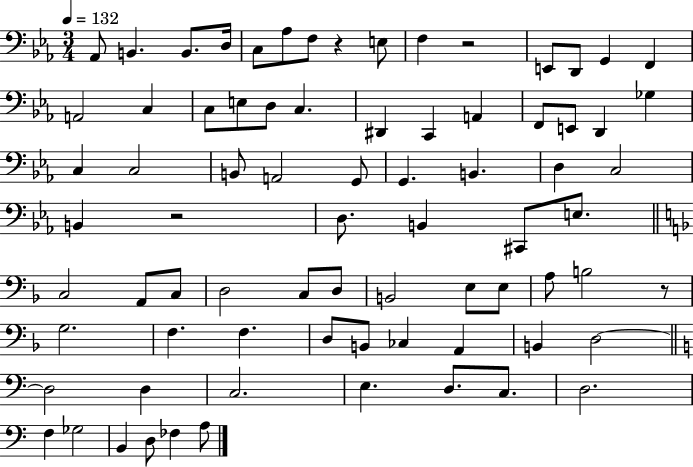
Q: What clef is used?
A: bass